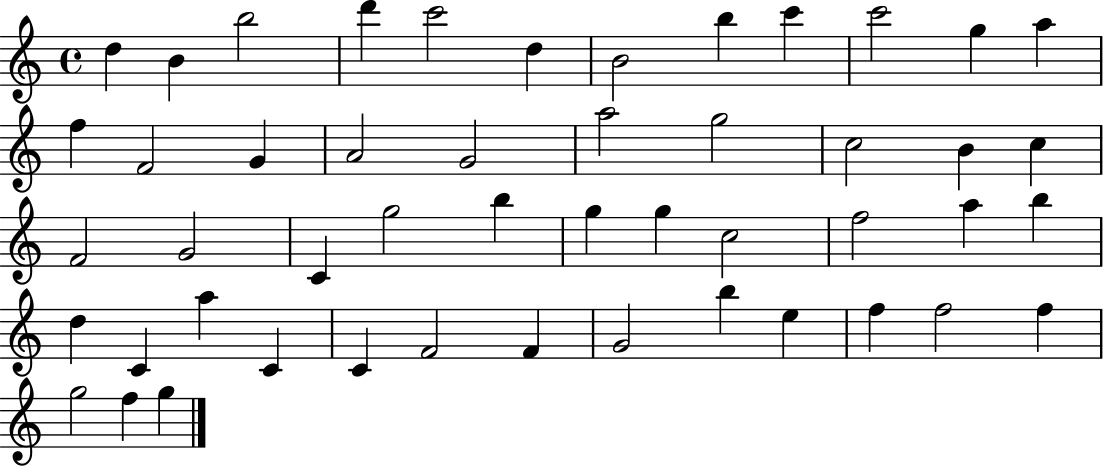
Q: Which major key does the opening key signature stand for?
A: C major